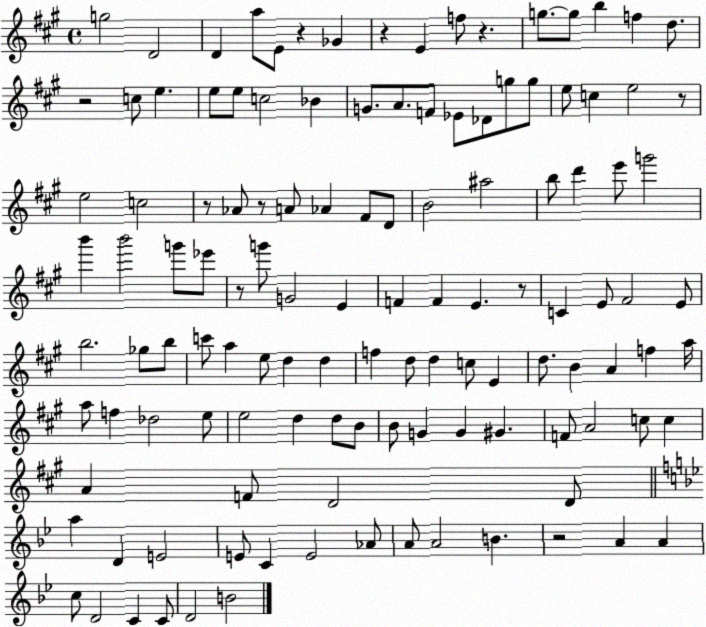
X:1
T:
M:C
L:1/8
K:A
=g4 D4 | D2 a E z2 _G2 | z2 E2 =f z3 | =g3/2- =g b2 =f2 d3/2 |
z4 =c e3 | e e =c4 _B2 | =G3/2 A3/2 =F _E _D =g =g | e =c2 e4 z |
e4 =c4 | z _A z =A _A2 F D | B4 ^a4 | b d'2 e' =g'4 |
b'2 b'4 =g' _e' | z =g' =G4 E2 | =F2 =F2 E3 z | =C2 E F4 E |
b6 _g b | =c' a2 e d2 d2 | =f2 d d2 =c E2 | d3/2 B2 A2 =f2 a/2 |
a =f2 _d4 e | e4 d2 d B | B =G2 =G2 ^G3 | =F A4 =c =c2 |
A2 =F D4 D ||
K:Bb
a2 D2 =E4 | =E C2 =E4 _A | A A4 =B3 | z4 A2 A2 |
c D4 C2 C | D4 =B4 |]